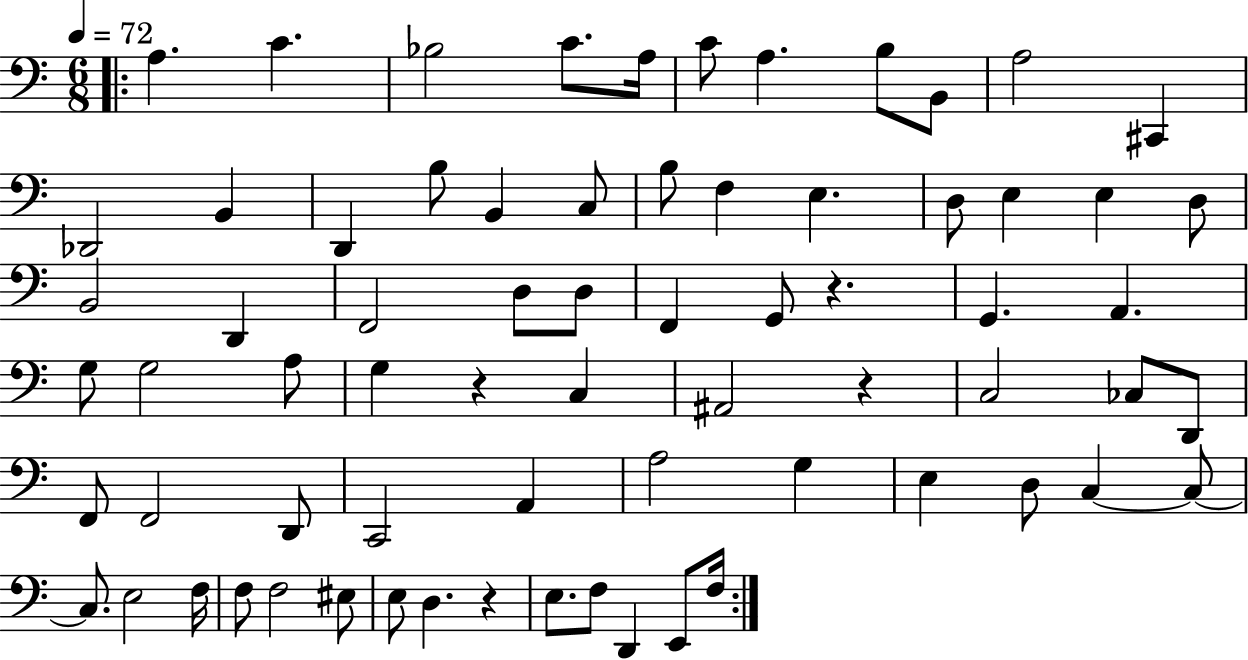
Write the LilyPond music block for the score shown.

{
  \clef bass
  \numericTimeSignature
  \time 6/8
  \key c \major
  \tempo 4 = 72
  \repeat volta 2 { \bar ".|:" a4. c'4. | bes2 c'8. a16 | c'8 a4. b8 b,8 | a2 cis,4 | \break des,2 b,4 | d,4 b8 b,4 c8 | b8 f4 e4. | d8 e4 e4 d8 | \break b,2 d,4 | f,2 d8 d8 | f,4 g,8 r4. | g,4. a,4. | \break g8 g2 a8 | g4 r4 c4 | ais,2 r4 | c2 ces8 d,8 | \break f,8 f,2 d,8 | c,2 a,4 | a2 g4 | e4 d8 c4~ c8~ | \break c8. e2 f16 | f8 f2 eis8 | e8 d4. r4 | e8. f8 d,4 e,8 f16 | \break }
}